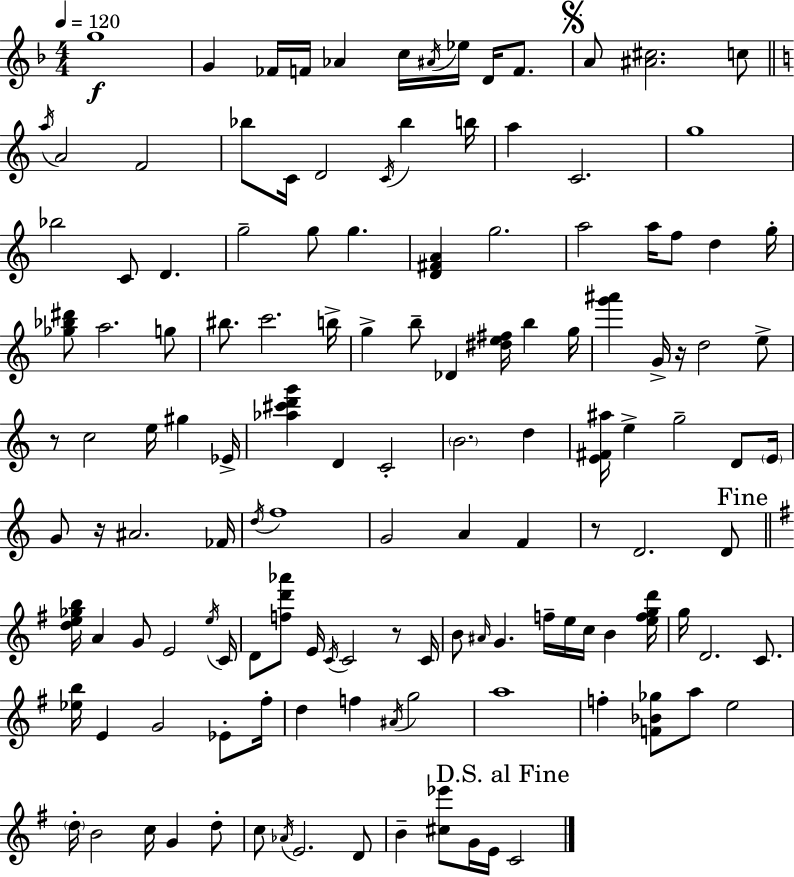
{
  \clef treble
  \numericTimeSignature
  \time 4/4
  \key d \minor
  \tempo 4 = 120
  g''1\f | g'4 fes'16 f'16 aes'4 c''16 \acciaccatura { ais'16 } ees''16 d'16 f'8. | \mark \markup { \musicglyph "scripts.segno" } a'8 <ais' cis''>2. c''8 | \bar "||" \break \key c \major \acciaccatura { a''16 } a'2 f'2 | bes''8 c'16 d'2 \acciaccatura { c'16 } bes''4 b''16 | a''4 c'2. | g''1 | \break bes''2 c'8 d'4. | g''2-- g''8 g''4. | <d' fis' a'>4 g''2. | a''2 a''16 f''8 d''4 g''16-. | \break <ges'' bes'' dis'''>8 a''2. g''8 | bis''8. c'''2. b''16-> | g''4-> b''8-- des'4 <dis'' e'' fis''>16 b''4 g''16 | <g''' ais'''>4 g'16-> r16 d''2 e''8-> | \break r8 c''2 e''16 gis''4 ees'16-> | <aes'' cis''' d''' g'''>4 d'4 c'2-. | \parenthesize b'2. d''4 | <e' fis' ais''>16 e''4-> g''2-- d'8 \parenthesize e'16 | \break g'8 r16 ais'2. fes'16 | \acciaccatura { d''16 } f''1 | g'2 a'4 f'4 | r8 d'2. d'8 | \break \once \override Score.RehearsalMark.break-visibility = #begin-of-line-invisible \once \override Score.RehearsalMark.self-alignment-X = #RIGHT \mark "Fine" \bar "||" \break \key g \major <d'' e'' ges'' b''>16 a'4 g'8 e'2 \acciaccatura { e''16 } c'16 | d'8 <f'' d''' aes'''>8 e'16 \acciaccatura { c'16 } c'2 r8 c'16 | b'8 \grace { ais'16 } g'4. f''16-- e''16 c''16 b'4 <e'' f'' g'' d'''>16 | g''16 d'2. c'8. | \break <ees'' b''>16 e'4 g'2 ees'8-. fis''16-. | d''4 f''4 \acciaccatura { ais'16 } g''2 | a''1 | f''4-. <f' bes' ges''>8 a''8 e''2 | \break \parenthesize d''16-. b'2 c''16 g'4 d''8-. | c''8 \acciaccatura { aes'16 } e'2. d'8 | b'4-- <cis'' ees'''>8 g'16 e'16 c'2 | \once \override Score.RehearsalMark.break-visibility = #begin-of-line-invisible \once \override Score.RehearsalMark.self-alignment-X = #RIGHT \mark "D.S. al Fine" \bar "|."
}